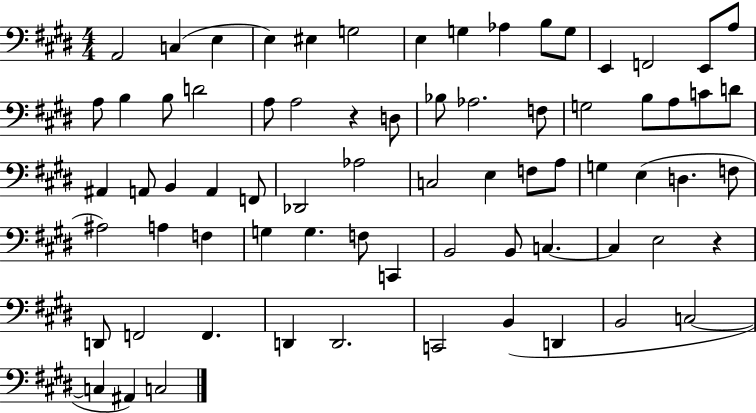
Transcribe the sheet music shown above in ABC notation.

X:1
T:
M:4/4
L:1/8
K:E clef=bass
A,,4 (=C,2 E,2 | E,2) ^E,2 =G,4 | E,2 =G,2 _A,2 B, =G, | E,,2 =F,,4 E,, A, |
A, B,2 B, =D4 | A, A,4 z2 =D, | _B, _A,6 =F, | =G,4 B, A, =C =D |
^A,,2 =A,, B,,2 =A,,2 =F,, | _D,,4 _A,4 | =C,4 E,2 =F, A, | =G,2 (E,2 =D,3 =F, |
^A,4) =A,2 =F,2 | =G,2 =G,3 =F, =C,,2 | B,,4 B,, =C,3- | =C,2 E,4 z2 |
=D,, =F,,4 =F,,3 | =D,,2 =D,,6 | =C,,4 (B,,2 =D,,2 | B,,4 =C,4- |
=C,2 ^A,,2) =C,4 |]